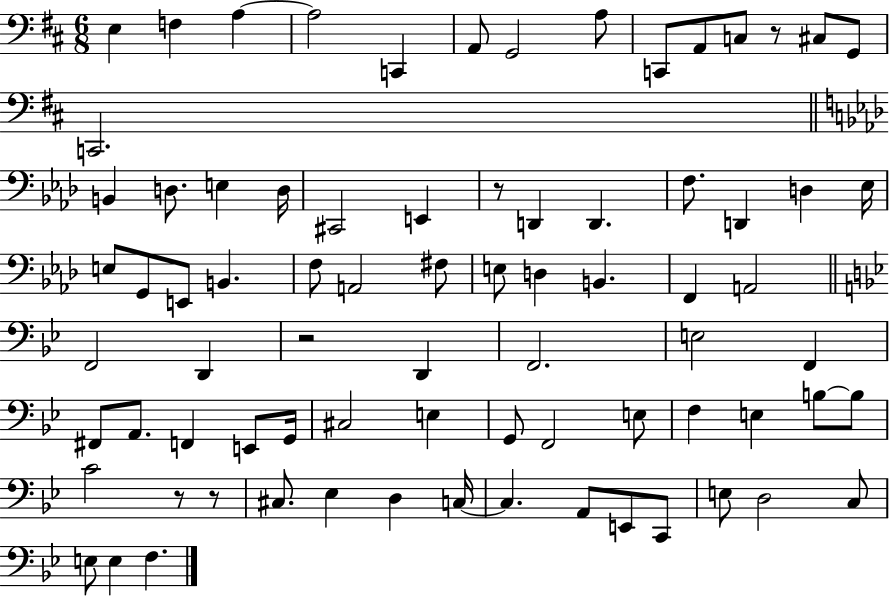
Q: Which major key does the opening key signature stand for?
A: D major